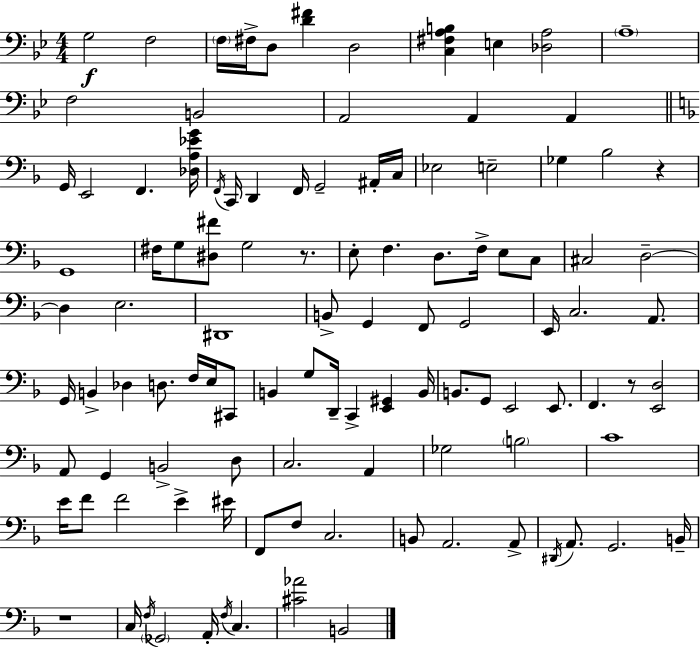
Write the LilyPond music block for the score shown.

{
  \clef bass
  \numericTimeSignature
  \time 4/4
  \key g \minor
  g2\f f2 | \parenthesize f16 fis16-> d8 <d' fis'>4 d2 | <c fis a b>4 e4 <des a>2 | \parenthesize a1-- | \break f2 b,2 | a,2 a,4 a,4 | \bar "||" \break \key d \minor g,16 e,2 f,4. <des a ees' g'>16 | \acciaccatura { f,16 } c,16 d,4 f,16 g,2-- ais,16-. c16 | ees2 e2-- | ges4 bes2 r4 | \break g,1 | fis16 g8 <dis fis'>8 g2 r8. | e8-. f4. d8. f16-> e8 c8 | cis2 d2--~ | \break d4 e2. | dis,1 | b,8-> g,4 f,8 g,2 | e,16 c2. a,8. | \break g,16 b,4-> des4 d8. f16 e16 cis,8 | b,4 g8 d,16-- c,4-> <e, gis,>4 b,16 | b,8. g,8 e,2 e,8. | f,4. r8 <e, d>2 | \break a,8 g,4 b,2-> d8 | c2. a,4 | ges2 \parenthesize b2 | c'1 | \break e'16 f'8 f'2 e'4-> eis'16 | f,8 f8 c2. | b,8 a,2. a,8-> | \acciaccatura { dis,16 } a,8. g,2. b,16-- | \break r1 | c16 \acciaccatura { f16 } \parenthesize ges,2 a,16-. \acciaccatura { f16 } c4. | <cis' aes'>2 b,2 | \bar "|."
}